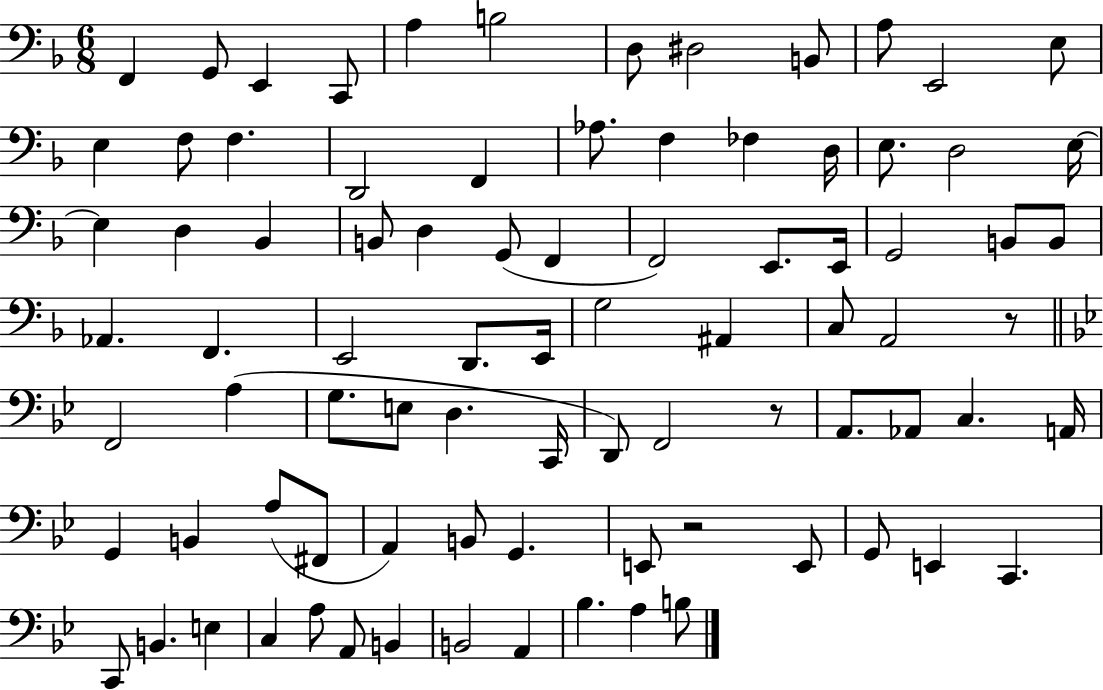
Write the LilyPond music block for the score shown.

{
  \clef bass
  \numericTimeSignature
  \time 6/8
  \key f \major
  f,4 g,8 e,4 c,8 | a4 b2 | d8 dis2 b,8 | a8 e,2 e8 | \break e4 f8 f4. | d,2 f,4 | aes8. f4 fes4 d16 | e8. d2 e16~ | \break e4 d4 bes,4 | b,8 d4 g,8( f,4 | f,2) e,8. e,16 | g,2 b,8 b,8 | \break aes,4. f,4. | e,2 d,8. e,16 | g2 ais,4 | c8 a,2 r8 | \break \bar "||" \break \key g \minor f,2 a4( | g8. e8 d4. c,16 | d,8) f,2 r8 | a,8. aes,8 c4. a,16 | \break g,4 b,4 a8( fis,8 | a,4) b,8 g,4. | e,8 r2 e,8 | g,8 e,4 c,4. | \break c,8 b,4. e4 | c4 a8 a,8 b,4 | b,2 a,4 | bes4. a4 b8 | \break \bar "|."
}